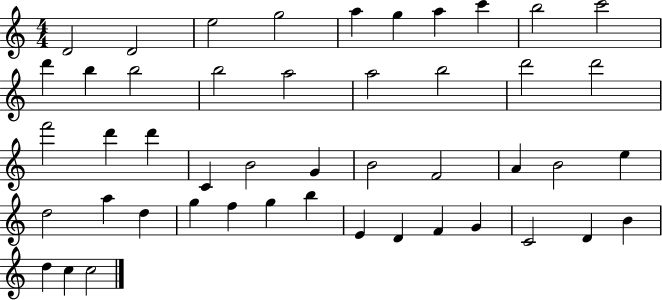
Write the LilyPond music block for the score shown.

{
  \clef treble
  \numericTimeSignature
  \time 4/4
  \key c \major
  d'2 d'2 | e''2 g''2 | a''4 g''4 a''4 c'''4 | b''2 c'''2 | \break d'''4 b''4 b''2 | b''2 a''2 | a''2 b''2 | d'''2 d'''2 | \break f'''2 d'''4 d'''4 | c'4 b'2 g'4 | b'2 f'2 | a'4 b'2 e''4 | \break d''2 a''4 d''4 | g''4 f''4 g''4 b''4 | e'4 d'4 f'4 g'4 | c'2 d'4 b'4 | \break d''4 c''4 c''2 | \bar "|."
}